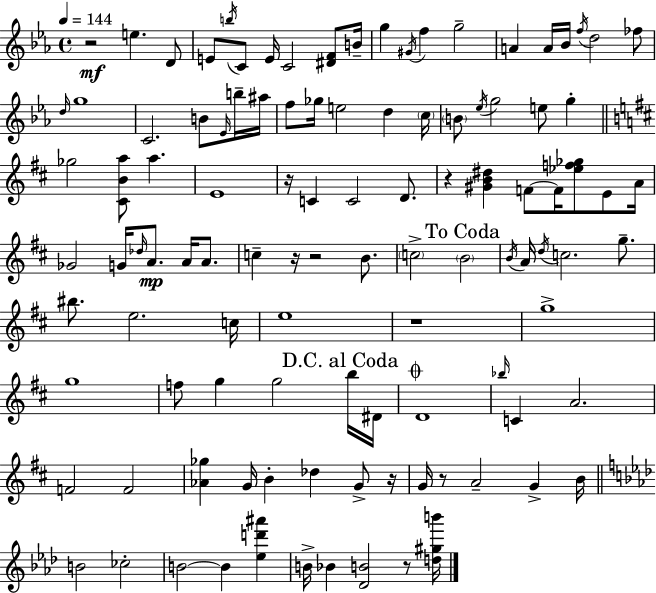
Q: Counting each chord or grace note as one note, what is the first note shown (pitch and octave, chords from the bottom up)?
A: E5